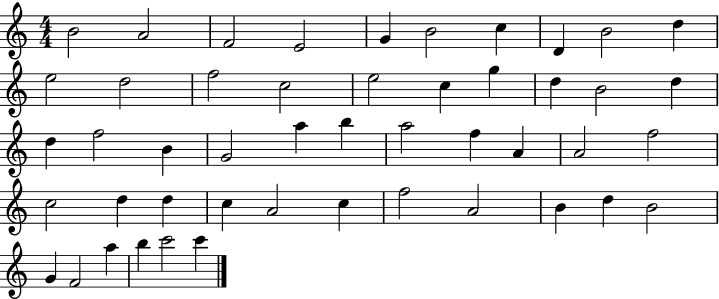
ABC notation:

X:1
T:
M:4/4
L:1/8
K:C
B4 A4 | F4 E4 | G2 B4 c2 | D2 B4 d2 |
e4 d4 | f4 c4 | e4 c2 g2 | d2 B4 d2 |
d2 f4 B2 | G4 a2 b2 | a4 f2 A2 | A4 f4 |
c4 d2 d2 | c2 A4 c2 | f4 A4 | B2 d2 B4 |
G2 F4 a2 | b2 c'4 c'2 |]